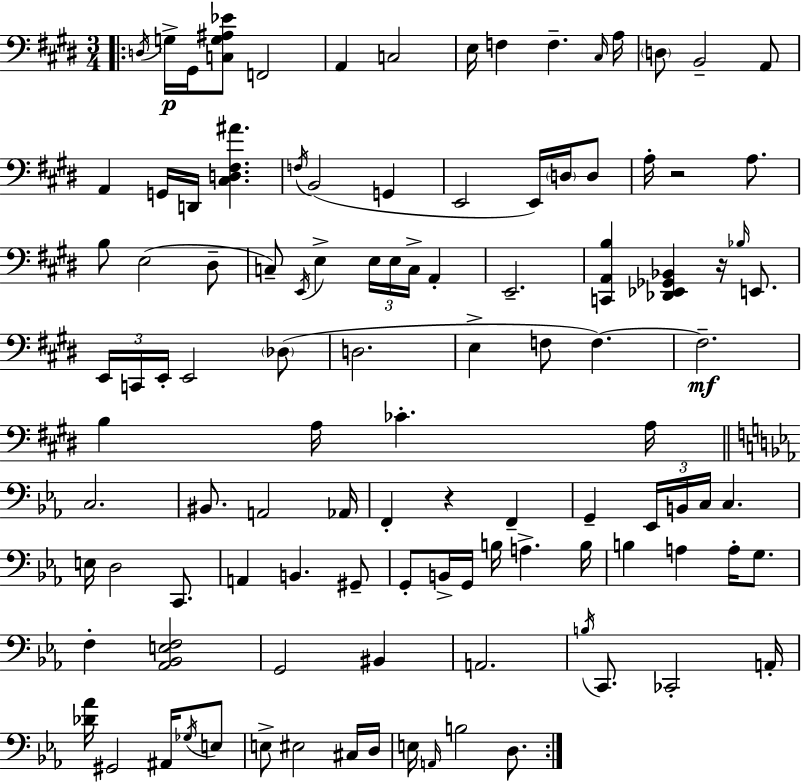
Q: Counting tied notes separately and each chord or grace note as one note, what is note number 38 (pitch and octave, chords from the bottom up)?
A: A2